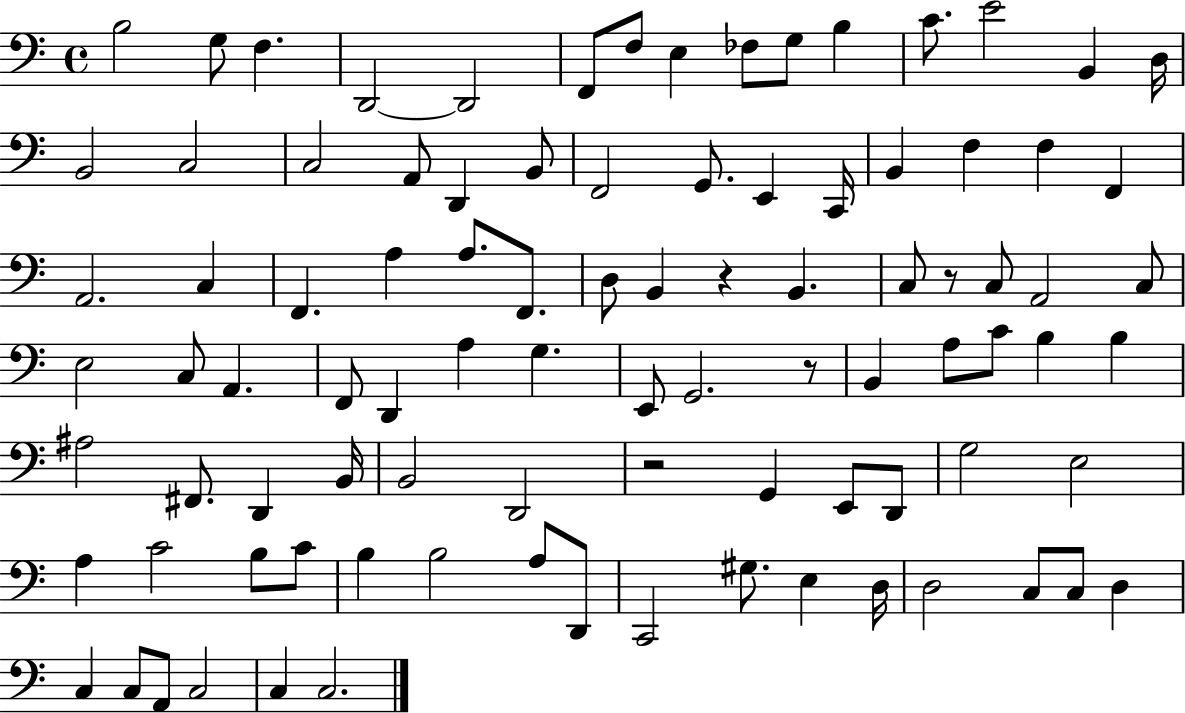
B3/h G3/e F3/q. D2/h D2/h F2/e F3/e E3/q Fb3/e G3/e B3/q C4/e. E4/h B2/q D3/s B2/h C3/h C3/h A2/e D2/q B2/e F2/h G2/e. E2/q C2/s B2/q F3/q F3/q F2/q A2/h. C3/q F2/q. A3/q A3/e. F2/e. D3/e B2/q R/q B2/q. C3/e R/e C3/e A2/h C3/e E3/h C3/e A2/q. F2/e D2/q A3/q G3/q. E2/e G2/h. R/e B2/q A3/e C4/e B3/q B3/q A#3/h F#2/e. D2/q B2/s B2/h D2/h R/h G2/q E2/e D2/e G3/h E3/h A3/q C4/h B3/e C4/e B3/q B3/h A3/e D2/e C2/h G#3/e. E3/q D3/s D3/h C3/e C3/e D3/q C3/q C3/e A2/e C3/h C3/q C3/h.